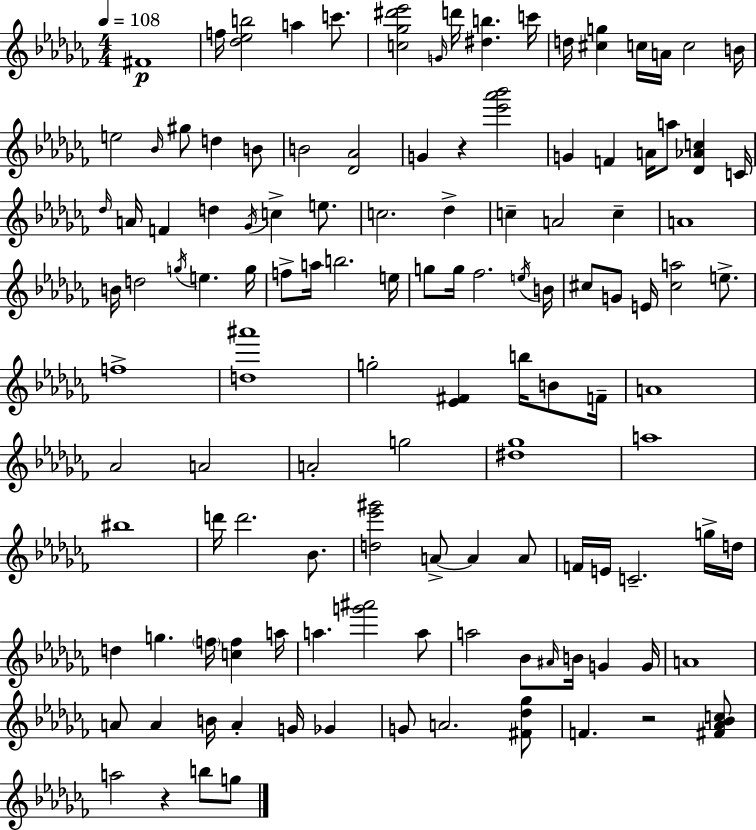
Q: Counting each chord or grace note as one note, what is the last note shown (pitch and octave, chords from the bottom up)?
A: G5